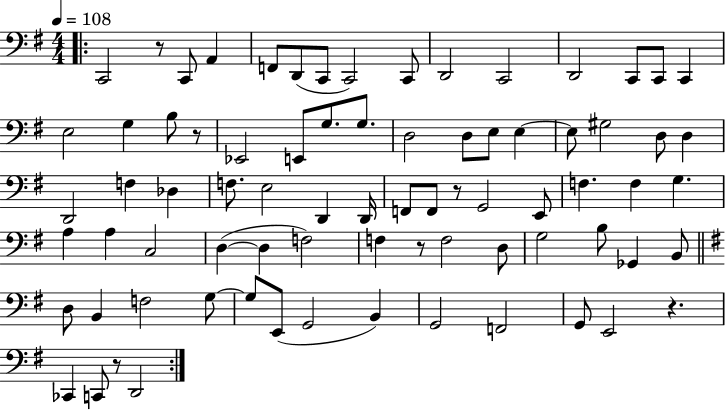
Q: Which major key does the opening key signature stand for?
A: G major